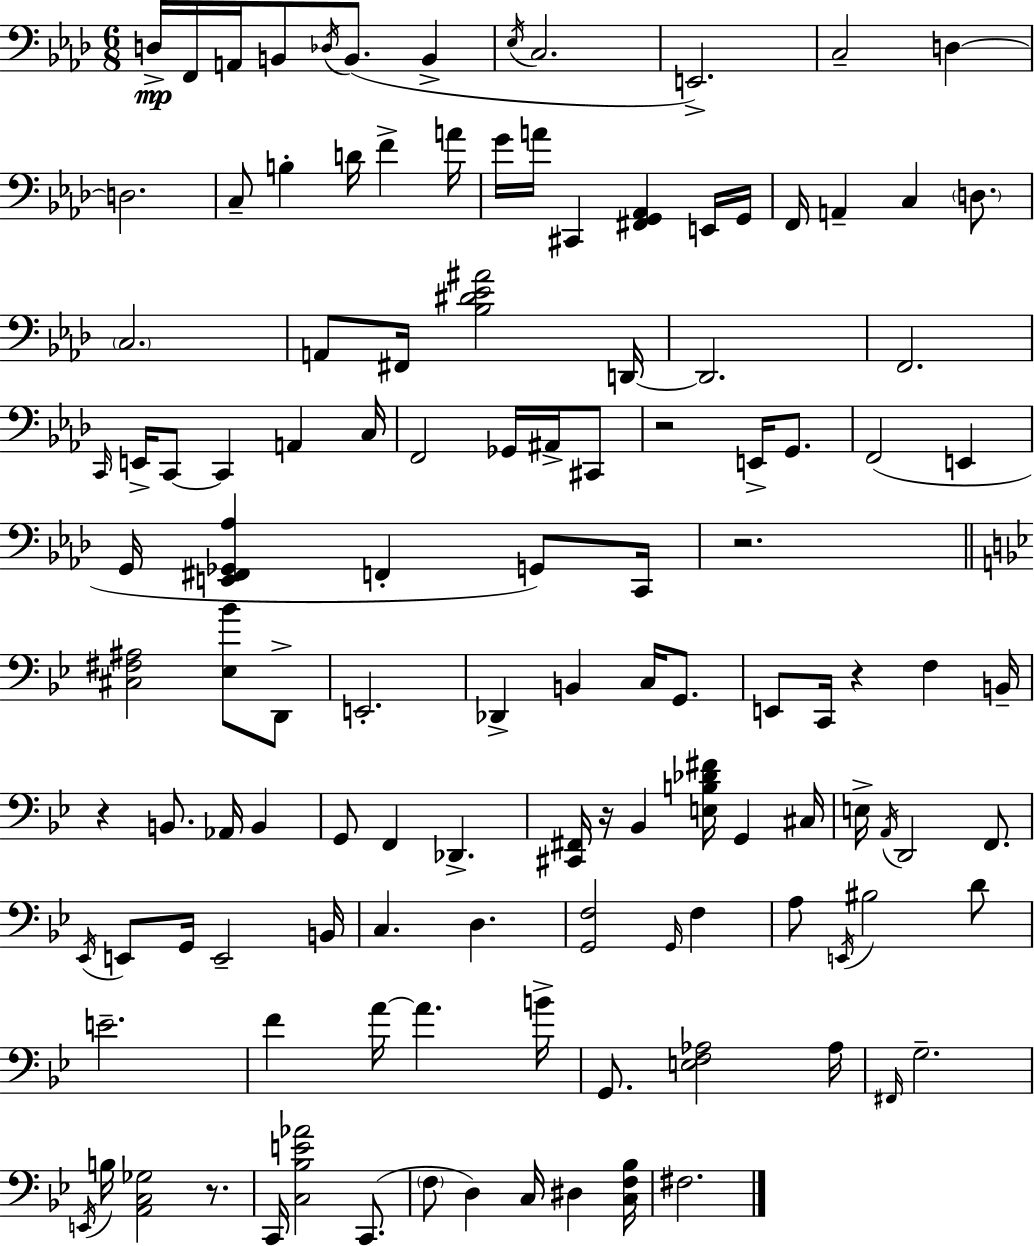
{
  \clef bass
  \numericTimeSignature
  \time 6/8
  \key aes \major
  d16->\mp f,16 a,16 b,8 \acciaccatura { des16 } b,8.( b,4-> | \acciaccatura { ees16 } c2. | e,2.->) | c2-- d4~ | \break d2. | c8-- b4-. d'16 f'4-> a'16 | g'16 a'16 cis,4 <fis, g, aes,>4 e,16 g,16 | f,16 a,4-- c4 \parenthesize d8. | \break \parenthesize c2. | a,8 fis,16 <bes dis' ees' ais'>2 d,16~ | d,2. | f,2. | \break \grace { c,16 } e,16-> c,8~ c,4 a,4 c16 | f,2 ges,16 ais,16-> cis,8 | r2 e,16-> g,8. | f,2( e,4 | \break g,16 <e, fis, ges, aes>4 f,4-. g,8) c,16 | r2. | \bar "||" \break \key g \minor <cis fis ais>2 <ees bes'>8 d,8-> | e,2.-. | des,4-> b,4 c16 g,8. | e,8 c,16 r4 f4 b,16-- | \break r4 b,8. aes,16 b,4 | g,8 f,4 des,4.-> | <cis, fis,>16 r16 bes,4 <e b des' fis'>16 g,4 cis16 | e16-> \acciaccatura { a,16 } d,2 f,8. | \break \acciaccatura { ees,16 } e,8 g,16 e,2-- b,16 | c4. d4. | <g, f>2 \grace { g,16 } f4 | a8 \acciaccatura { e,16 } bis2 d'8 | \break e'2.-- | f'4 a'16~ a'4. b'16-> | g,8. <e f aes>2 aes16 | \grace { fis,16 } g2.-- | \break \acciaccatura { e,16 } b16 <a, c ges>2 r8. | c,16 <c bes e' aes'>2 c,8.( | \parenthesize f8 d4) c16 dis4 <c f bes>16 | fis2. | \break \bar "|."
}